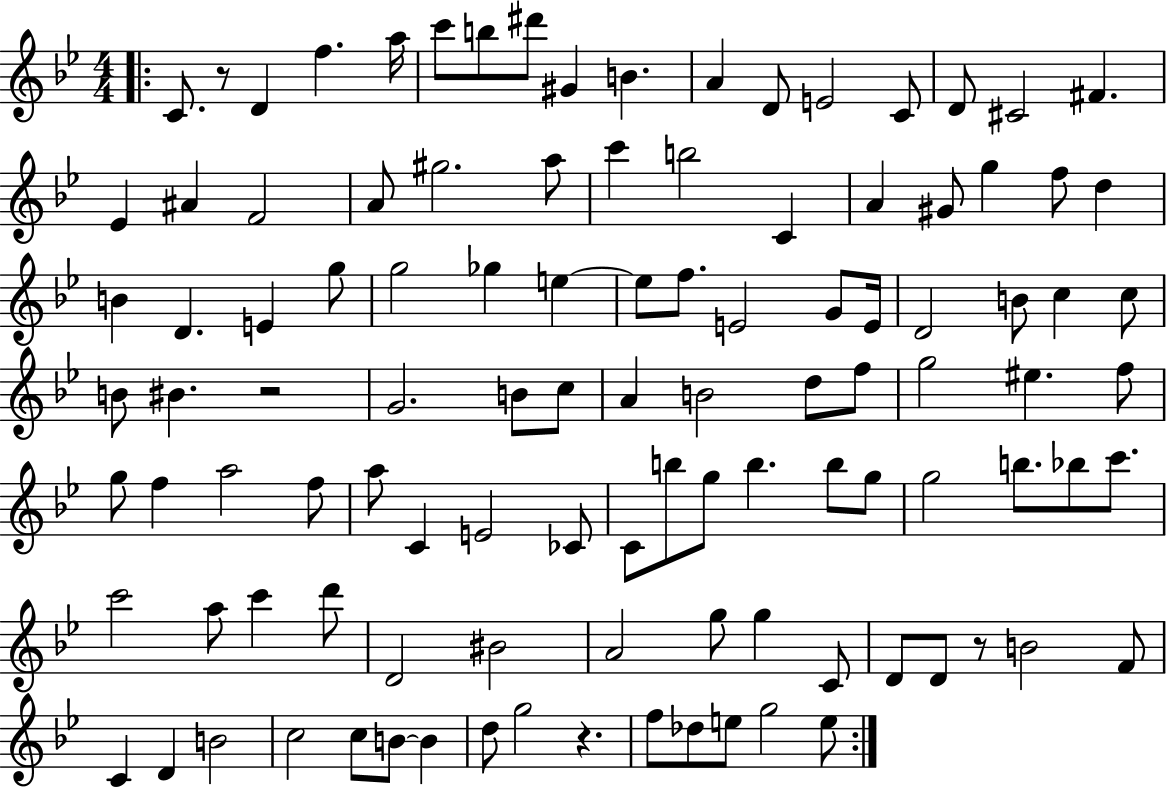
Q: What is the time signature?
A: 4/4